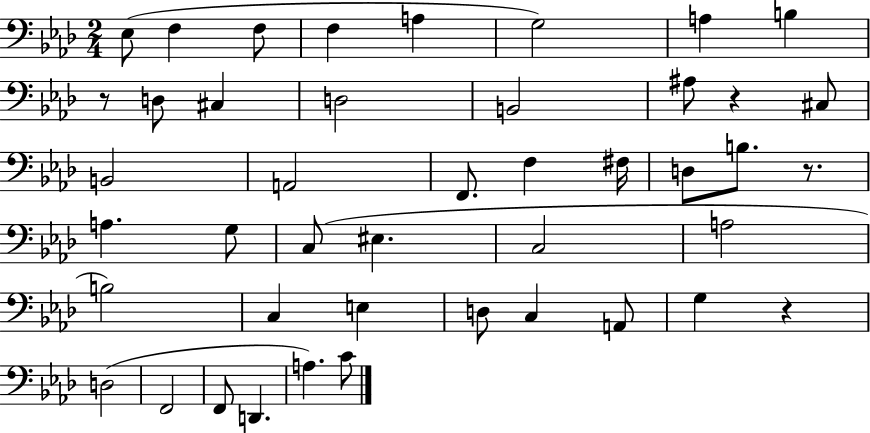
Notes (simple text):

Eb3/e F3/q F3/e F3/q A3/q G3/h A3/q B3/q R/e D3/e C#3/q D3/h B2/h A#3/e R/q C#3/e B2/h A2/h F2/e. F3/q F#3/s D3/e B3/e. R/e. A3/q. G3/e C3/e E#3/q. C3/h A3/h B3/h C3/q E3/q D3/e C3/q A2/e G3/q R/q D3/h F2/h F2/e D2/q. A3/q. C4/e